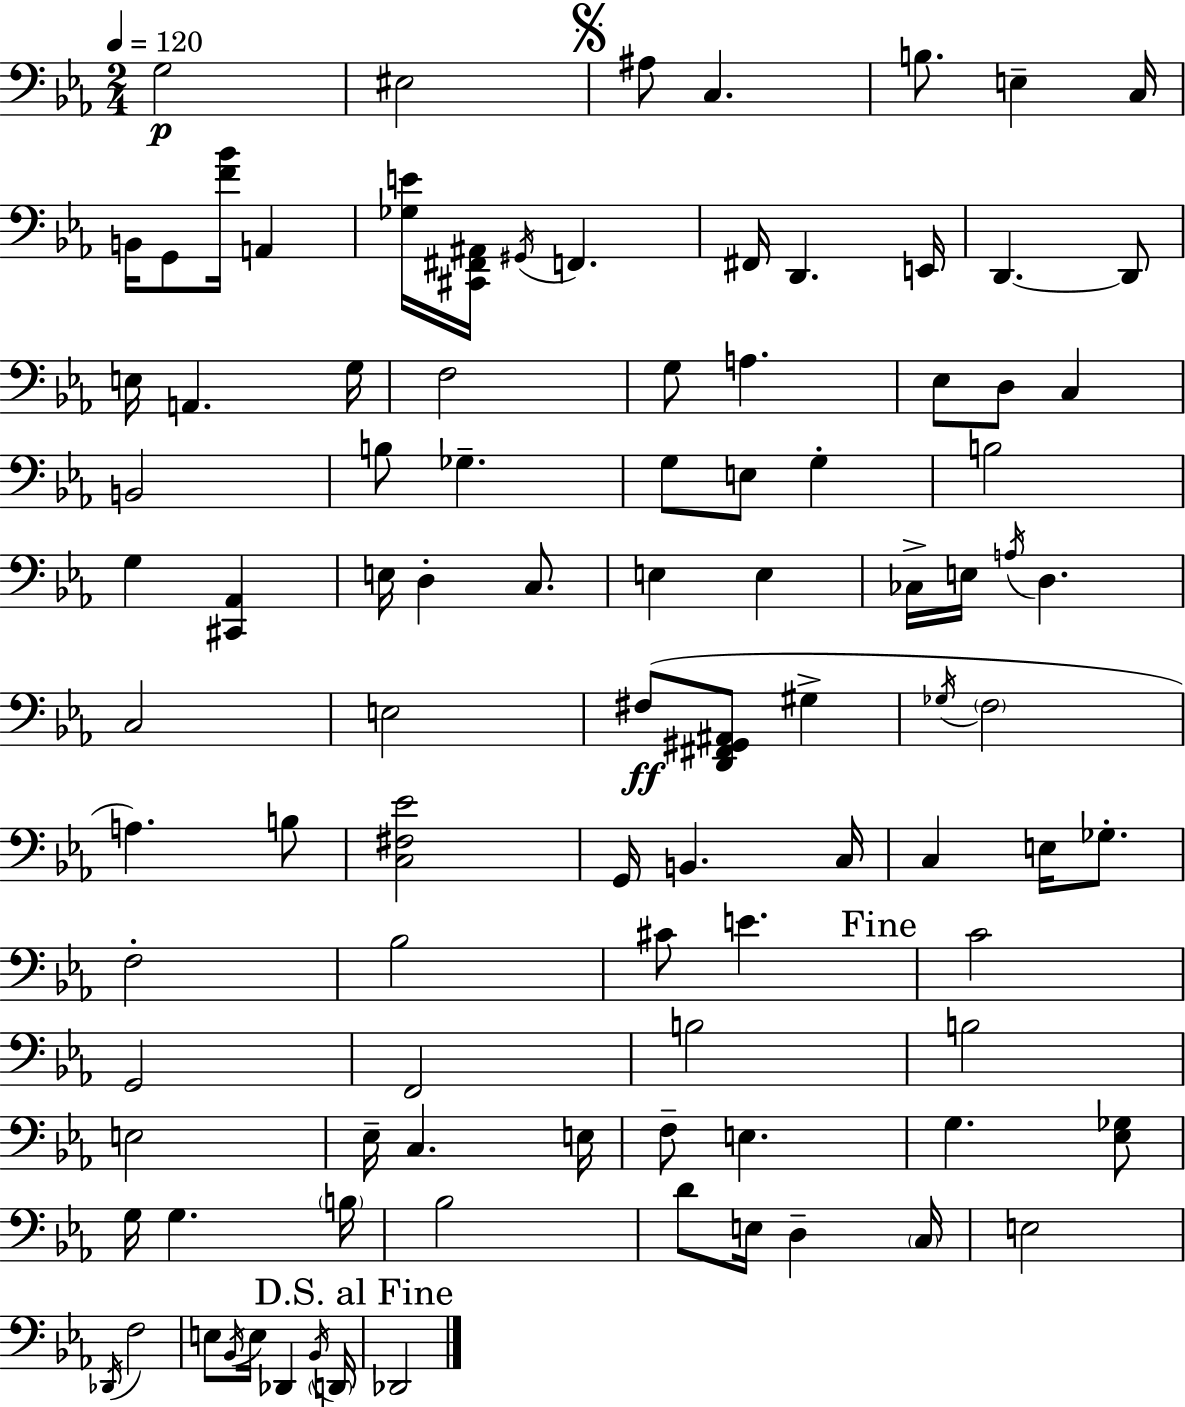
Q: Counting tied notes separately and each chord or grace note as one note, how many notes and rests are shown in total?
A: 98